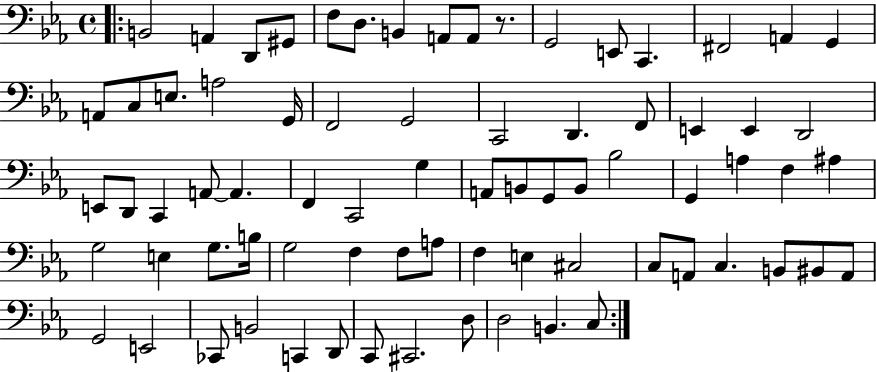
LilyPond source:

{
  \clef bass
  \time 4/4
  \defaultTimeSignature
  \key ees \major
  \repeat volta 2 { \bar ".|:" b,2 a,4 d,8 gis,8 | f8 d8. b,4 a,8 a,8 r8. | g,2 e,8 c,4. | fis,2 a,4 g,4 | \break a,8 c8 e8. a2 g,16 | f,2 g,2 | c,2 d,4. f,8 | e,4 e,4 d,2 | \break e,8 d,8 c,4 a,8~ a,4. | f,4 c,2 g4 | a,8 b,8 g,8 b,8 bes2 | g,4 a4 f4 ais4 | \break g2 e4 g8. b16 | g2 f4 f8 a8 | f4 e4 cis2 | c8 a,8 c4. b,8 bis,8 a,8 | \break g,2 e,2 | ces,8 b,2 c,4 d,8 | c,8 cis,2. d8 | d2 b,4. c8 | \break }
}